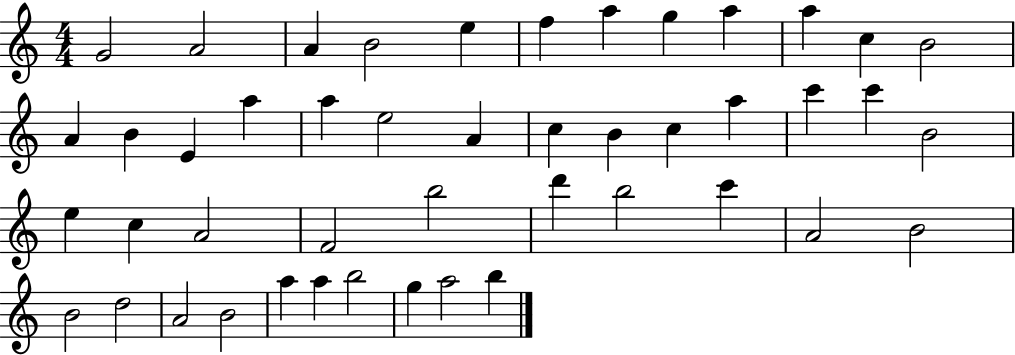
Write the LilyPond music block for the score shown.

{
  \clef treble
  \numericTimeSignature
  \time 4/4
  \key c \major
  g'2 a'2 | a'4 b'2 e''4 | f''4 a''4 g''4 a''4 | a''4 c''4 b'2 | \break a'4 b'4 e'4 a''4 | a''4 e''2 a'4 | c''4 b'4 c''4 a''4 | c'''4 c'''4 b'2 | \break e''4 c''4 a'2 | f'2 b''2 | d'''4 b''2 c'''4 | a'2 b'2 | \break b'2 d''2 | a'2 b'2 | a''4 a''4 b''2 | g''4 a''2 b''4 | \break \bar "|."
}